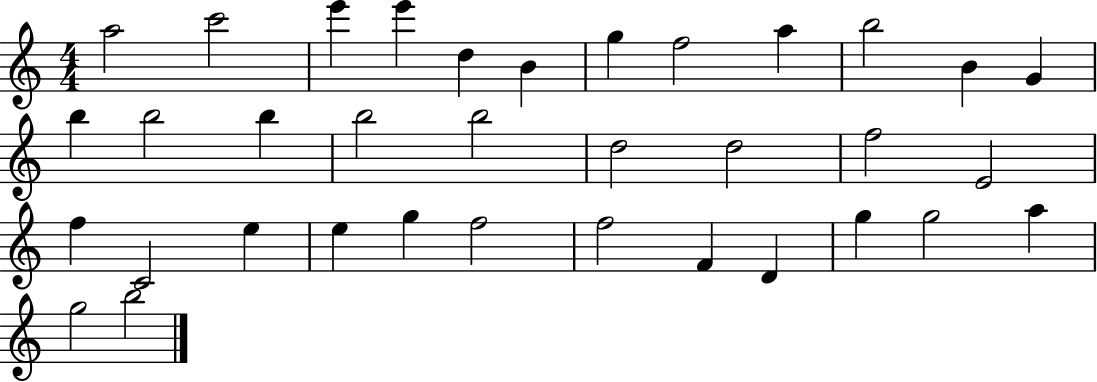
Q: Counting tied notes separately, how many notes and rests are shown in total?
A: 35